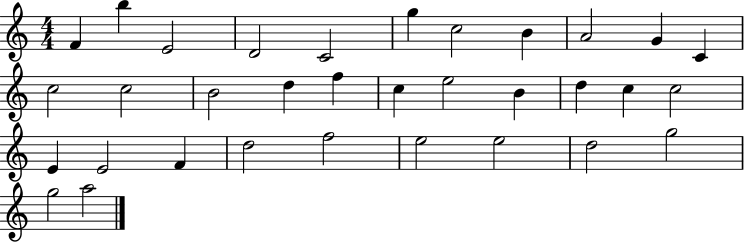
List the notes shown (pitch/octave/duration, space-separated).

F4/q B5/q E4/h D4/h C4/h G5/q C5/h B4/q A4/h G4/q C4/q C5/h C5/h B4/h D5/q F5/q C5/q E5/h B4/q D5/q C5/q C5/h E4/q E4/h F4/q D5/h F5/h E5/h E5/h D5/h G5/h G5/h A5/h